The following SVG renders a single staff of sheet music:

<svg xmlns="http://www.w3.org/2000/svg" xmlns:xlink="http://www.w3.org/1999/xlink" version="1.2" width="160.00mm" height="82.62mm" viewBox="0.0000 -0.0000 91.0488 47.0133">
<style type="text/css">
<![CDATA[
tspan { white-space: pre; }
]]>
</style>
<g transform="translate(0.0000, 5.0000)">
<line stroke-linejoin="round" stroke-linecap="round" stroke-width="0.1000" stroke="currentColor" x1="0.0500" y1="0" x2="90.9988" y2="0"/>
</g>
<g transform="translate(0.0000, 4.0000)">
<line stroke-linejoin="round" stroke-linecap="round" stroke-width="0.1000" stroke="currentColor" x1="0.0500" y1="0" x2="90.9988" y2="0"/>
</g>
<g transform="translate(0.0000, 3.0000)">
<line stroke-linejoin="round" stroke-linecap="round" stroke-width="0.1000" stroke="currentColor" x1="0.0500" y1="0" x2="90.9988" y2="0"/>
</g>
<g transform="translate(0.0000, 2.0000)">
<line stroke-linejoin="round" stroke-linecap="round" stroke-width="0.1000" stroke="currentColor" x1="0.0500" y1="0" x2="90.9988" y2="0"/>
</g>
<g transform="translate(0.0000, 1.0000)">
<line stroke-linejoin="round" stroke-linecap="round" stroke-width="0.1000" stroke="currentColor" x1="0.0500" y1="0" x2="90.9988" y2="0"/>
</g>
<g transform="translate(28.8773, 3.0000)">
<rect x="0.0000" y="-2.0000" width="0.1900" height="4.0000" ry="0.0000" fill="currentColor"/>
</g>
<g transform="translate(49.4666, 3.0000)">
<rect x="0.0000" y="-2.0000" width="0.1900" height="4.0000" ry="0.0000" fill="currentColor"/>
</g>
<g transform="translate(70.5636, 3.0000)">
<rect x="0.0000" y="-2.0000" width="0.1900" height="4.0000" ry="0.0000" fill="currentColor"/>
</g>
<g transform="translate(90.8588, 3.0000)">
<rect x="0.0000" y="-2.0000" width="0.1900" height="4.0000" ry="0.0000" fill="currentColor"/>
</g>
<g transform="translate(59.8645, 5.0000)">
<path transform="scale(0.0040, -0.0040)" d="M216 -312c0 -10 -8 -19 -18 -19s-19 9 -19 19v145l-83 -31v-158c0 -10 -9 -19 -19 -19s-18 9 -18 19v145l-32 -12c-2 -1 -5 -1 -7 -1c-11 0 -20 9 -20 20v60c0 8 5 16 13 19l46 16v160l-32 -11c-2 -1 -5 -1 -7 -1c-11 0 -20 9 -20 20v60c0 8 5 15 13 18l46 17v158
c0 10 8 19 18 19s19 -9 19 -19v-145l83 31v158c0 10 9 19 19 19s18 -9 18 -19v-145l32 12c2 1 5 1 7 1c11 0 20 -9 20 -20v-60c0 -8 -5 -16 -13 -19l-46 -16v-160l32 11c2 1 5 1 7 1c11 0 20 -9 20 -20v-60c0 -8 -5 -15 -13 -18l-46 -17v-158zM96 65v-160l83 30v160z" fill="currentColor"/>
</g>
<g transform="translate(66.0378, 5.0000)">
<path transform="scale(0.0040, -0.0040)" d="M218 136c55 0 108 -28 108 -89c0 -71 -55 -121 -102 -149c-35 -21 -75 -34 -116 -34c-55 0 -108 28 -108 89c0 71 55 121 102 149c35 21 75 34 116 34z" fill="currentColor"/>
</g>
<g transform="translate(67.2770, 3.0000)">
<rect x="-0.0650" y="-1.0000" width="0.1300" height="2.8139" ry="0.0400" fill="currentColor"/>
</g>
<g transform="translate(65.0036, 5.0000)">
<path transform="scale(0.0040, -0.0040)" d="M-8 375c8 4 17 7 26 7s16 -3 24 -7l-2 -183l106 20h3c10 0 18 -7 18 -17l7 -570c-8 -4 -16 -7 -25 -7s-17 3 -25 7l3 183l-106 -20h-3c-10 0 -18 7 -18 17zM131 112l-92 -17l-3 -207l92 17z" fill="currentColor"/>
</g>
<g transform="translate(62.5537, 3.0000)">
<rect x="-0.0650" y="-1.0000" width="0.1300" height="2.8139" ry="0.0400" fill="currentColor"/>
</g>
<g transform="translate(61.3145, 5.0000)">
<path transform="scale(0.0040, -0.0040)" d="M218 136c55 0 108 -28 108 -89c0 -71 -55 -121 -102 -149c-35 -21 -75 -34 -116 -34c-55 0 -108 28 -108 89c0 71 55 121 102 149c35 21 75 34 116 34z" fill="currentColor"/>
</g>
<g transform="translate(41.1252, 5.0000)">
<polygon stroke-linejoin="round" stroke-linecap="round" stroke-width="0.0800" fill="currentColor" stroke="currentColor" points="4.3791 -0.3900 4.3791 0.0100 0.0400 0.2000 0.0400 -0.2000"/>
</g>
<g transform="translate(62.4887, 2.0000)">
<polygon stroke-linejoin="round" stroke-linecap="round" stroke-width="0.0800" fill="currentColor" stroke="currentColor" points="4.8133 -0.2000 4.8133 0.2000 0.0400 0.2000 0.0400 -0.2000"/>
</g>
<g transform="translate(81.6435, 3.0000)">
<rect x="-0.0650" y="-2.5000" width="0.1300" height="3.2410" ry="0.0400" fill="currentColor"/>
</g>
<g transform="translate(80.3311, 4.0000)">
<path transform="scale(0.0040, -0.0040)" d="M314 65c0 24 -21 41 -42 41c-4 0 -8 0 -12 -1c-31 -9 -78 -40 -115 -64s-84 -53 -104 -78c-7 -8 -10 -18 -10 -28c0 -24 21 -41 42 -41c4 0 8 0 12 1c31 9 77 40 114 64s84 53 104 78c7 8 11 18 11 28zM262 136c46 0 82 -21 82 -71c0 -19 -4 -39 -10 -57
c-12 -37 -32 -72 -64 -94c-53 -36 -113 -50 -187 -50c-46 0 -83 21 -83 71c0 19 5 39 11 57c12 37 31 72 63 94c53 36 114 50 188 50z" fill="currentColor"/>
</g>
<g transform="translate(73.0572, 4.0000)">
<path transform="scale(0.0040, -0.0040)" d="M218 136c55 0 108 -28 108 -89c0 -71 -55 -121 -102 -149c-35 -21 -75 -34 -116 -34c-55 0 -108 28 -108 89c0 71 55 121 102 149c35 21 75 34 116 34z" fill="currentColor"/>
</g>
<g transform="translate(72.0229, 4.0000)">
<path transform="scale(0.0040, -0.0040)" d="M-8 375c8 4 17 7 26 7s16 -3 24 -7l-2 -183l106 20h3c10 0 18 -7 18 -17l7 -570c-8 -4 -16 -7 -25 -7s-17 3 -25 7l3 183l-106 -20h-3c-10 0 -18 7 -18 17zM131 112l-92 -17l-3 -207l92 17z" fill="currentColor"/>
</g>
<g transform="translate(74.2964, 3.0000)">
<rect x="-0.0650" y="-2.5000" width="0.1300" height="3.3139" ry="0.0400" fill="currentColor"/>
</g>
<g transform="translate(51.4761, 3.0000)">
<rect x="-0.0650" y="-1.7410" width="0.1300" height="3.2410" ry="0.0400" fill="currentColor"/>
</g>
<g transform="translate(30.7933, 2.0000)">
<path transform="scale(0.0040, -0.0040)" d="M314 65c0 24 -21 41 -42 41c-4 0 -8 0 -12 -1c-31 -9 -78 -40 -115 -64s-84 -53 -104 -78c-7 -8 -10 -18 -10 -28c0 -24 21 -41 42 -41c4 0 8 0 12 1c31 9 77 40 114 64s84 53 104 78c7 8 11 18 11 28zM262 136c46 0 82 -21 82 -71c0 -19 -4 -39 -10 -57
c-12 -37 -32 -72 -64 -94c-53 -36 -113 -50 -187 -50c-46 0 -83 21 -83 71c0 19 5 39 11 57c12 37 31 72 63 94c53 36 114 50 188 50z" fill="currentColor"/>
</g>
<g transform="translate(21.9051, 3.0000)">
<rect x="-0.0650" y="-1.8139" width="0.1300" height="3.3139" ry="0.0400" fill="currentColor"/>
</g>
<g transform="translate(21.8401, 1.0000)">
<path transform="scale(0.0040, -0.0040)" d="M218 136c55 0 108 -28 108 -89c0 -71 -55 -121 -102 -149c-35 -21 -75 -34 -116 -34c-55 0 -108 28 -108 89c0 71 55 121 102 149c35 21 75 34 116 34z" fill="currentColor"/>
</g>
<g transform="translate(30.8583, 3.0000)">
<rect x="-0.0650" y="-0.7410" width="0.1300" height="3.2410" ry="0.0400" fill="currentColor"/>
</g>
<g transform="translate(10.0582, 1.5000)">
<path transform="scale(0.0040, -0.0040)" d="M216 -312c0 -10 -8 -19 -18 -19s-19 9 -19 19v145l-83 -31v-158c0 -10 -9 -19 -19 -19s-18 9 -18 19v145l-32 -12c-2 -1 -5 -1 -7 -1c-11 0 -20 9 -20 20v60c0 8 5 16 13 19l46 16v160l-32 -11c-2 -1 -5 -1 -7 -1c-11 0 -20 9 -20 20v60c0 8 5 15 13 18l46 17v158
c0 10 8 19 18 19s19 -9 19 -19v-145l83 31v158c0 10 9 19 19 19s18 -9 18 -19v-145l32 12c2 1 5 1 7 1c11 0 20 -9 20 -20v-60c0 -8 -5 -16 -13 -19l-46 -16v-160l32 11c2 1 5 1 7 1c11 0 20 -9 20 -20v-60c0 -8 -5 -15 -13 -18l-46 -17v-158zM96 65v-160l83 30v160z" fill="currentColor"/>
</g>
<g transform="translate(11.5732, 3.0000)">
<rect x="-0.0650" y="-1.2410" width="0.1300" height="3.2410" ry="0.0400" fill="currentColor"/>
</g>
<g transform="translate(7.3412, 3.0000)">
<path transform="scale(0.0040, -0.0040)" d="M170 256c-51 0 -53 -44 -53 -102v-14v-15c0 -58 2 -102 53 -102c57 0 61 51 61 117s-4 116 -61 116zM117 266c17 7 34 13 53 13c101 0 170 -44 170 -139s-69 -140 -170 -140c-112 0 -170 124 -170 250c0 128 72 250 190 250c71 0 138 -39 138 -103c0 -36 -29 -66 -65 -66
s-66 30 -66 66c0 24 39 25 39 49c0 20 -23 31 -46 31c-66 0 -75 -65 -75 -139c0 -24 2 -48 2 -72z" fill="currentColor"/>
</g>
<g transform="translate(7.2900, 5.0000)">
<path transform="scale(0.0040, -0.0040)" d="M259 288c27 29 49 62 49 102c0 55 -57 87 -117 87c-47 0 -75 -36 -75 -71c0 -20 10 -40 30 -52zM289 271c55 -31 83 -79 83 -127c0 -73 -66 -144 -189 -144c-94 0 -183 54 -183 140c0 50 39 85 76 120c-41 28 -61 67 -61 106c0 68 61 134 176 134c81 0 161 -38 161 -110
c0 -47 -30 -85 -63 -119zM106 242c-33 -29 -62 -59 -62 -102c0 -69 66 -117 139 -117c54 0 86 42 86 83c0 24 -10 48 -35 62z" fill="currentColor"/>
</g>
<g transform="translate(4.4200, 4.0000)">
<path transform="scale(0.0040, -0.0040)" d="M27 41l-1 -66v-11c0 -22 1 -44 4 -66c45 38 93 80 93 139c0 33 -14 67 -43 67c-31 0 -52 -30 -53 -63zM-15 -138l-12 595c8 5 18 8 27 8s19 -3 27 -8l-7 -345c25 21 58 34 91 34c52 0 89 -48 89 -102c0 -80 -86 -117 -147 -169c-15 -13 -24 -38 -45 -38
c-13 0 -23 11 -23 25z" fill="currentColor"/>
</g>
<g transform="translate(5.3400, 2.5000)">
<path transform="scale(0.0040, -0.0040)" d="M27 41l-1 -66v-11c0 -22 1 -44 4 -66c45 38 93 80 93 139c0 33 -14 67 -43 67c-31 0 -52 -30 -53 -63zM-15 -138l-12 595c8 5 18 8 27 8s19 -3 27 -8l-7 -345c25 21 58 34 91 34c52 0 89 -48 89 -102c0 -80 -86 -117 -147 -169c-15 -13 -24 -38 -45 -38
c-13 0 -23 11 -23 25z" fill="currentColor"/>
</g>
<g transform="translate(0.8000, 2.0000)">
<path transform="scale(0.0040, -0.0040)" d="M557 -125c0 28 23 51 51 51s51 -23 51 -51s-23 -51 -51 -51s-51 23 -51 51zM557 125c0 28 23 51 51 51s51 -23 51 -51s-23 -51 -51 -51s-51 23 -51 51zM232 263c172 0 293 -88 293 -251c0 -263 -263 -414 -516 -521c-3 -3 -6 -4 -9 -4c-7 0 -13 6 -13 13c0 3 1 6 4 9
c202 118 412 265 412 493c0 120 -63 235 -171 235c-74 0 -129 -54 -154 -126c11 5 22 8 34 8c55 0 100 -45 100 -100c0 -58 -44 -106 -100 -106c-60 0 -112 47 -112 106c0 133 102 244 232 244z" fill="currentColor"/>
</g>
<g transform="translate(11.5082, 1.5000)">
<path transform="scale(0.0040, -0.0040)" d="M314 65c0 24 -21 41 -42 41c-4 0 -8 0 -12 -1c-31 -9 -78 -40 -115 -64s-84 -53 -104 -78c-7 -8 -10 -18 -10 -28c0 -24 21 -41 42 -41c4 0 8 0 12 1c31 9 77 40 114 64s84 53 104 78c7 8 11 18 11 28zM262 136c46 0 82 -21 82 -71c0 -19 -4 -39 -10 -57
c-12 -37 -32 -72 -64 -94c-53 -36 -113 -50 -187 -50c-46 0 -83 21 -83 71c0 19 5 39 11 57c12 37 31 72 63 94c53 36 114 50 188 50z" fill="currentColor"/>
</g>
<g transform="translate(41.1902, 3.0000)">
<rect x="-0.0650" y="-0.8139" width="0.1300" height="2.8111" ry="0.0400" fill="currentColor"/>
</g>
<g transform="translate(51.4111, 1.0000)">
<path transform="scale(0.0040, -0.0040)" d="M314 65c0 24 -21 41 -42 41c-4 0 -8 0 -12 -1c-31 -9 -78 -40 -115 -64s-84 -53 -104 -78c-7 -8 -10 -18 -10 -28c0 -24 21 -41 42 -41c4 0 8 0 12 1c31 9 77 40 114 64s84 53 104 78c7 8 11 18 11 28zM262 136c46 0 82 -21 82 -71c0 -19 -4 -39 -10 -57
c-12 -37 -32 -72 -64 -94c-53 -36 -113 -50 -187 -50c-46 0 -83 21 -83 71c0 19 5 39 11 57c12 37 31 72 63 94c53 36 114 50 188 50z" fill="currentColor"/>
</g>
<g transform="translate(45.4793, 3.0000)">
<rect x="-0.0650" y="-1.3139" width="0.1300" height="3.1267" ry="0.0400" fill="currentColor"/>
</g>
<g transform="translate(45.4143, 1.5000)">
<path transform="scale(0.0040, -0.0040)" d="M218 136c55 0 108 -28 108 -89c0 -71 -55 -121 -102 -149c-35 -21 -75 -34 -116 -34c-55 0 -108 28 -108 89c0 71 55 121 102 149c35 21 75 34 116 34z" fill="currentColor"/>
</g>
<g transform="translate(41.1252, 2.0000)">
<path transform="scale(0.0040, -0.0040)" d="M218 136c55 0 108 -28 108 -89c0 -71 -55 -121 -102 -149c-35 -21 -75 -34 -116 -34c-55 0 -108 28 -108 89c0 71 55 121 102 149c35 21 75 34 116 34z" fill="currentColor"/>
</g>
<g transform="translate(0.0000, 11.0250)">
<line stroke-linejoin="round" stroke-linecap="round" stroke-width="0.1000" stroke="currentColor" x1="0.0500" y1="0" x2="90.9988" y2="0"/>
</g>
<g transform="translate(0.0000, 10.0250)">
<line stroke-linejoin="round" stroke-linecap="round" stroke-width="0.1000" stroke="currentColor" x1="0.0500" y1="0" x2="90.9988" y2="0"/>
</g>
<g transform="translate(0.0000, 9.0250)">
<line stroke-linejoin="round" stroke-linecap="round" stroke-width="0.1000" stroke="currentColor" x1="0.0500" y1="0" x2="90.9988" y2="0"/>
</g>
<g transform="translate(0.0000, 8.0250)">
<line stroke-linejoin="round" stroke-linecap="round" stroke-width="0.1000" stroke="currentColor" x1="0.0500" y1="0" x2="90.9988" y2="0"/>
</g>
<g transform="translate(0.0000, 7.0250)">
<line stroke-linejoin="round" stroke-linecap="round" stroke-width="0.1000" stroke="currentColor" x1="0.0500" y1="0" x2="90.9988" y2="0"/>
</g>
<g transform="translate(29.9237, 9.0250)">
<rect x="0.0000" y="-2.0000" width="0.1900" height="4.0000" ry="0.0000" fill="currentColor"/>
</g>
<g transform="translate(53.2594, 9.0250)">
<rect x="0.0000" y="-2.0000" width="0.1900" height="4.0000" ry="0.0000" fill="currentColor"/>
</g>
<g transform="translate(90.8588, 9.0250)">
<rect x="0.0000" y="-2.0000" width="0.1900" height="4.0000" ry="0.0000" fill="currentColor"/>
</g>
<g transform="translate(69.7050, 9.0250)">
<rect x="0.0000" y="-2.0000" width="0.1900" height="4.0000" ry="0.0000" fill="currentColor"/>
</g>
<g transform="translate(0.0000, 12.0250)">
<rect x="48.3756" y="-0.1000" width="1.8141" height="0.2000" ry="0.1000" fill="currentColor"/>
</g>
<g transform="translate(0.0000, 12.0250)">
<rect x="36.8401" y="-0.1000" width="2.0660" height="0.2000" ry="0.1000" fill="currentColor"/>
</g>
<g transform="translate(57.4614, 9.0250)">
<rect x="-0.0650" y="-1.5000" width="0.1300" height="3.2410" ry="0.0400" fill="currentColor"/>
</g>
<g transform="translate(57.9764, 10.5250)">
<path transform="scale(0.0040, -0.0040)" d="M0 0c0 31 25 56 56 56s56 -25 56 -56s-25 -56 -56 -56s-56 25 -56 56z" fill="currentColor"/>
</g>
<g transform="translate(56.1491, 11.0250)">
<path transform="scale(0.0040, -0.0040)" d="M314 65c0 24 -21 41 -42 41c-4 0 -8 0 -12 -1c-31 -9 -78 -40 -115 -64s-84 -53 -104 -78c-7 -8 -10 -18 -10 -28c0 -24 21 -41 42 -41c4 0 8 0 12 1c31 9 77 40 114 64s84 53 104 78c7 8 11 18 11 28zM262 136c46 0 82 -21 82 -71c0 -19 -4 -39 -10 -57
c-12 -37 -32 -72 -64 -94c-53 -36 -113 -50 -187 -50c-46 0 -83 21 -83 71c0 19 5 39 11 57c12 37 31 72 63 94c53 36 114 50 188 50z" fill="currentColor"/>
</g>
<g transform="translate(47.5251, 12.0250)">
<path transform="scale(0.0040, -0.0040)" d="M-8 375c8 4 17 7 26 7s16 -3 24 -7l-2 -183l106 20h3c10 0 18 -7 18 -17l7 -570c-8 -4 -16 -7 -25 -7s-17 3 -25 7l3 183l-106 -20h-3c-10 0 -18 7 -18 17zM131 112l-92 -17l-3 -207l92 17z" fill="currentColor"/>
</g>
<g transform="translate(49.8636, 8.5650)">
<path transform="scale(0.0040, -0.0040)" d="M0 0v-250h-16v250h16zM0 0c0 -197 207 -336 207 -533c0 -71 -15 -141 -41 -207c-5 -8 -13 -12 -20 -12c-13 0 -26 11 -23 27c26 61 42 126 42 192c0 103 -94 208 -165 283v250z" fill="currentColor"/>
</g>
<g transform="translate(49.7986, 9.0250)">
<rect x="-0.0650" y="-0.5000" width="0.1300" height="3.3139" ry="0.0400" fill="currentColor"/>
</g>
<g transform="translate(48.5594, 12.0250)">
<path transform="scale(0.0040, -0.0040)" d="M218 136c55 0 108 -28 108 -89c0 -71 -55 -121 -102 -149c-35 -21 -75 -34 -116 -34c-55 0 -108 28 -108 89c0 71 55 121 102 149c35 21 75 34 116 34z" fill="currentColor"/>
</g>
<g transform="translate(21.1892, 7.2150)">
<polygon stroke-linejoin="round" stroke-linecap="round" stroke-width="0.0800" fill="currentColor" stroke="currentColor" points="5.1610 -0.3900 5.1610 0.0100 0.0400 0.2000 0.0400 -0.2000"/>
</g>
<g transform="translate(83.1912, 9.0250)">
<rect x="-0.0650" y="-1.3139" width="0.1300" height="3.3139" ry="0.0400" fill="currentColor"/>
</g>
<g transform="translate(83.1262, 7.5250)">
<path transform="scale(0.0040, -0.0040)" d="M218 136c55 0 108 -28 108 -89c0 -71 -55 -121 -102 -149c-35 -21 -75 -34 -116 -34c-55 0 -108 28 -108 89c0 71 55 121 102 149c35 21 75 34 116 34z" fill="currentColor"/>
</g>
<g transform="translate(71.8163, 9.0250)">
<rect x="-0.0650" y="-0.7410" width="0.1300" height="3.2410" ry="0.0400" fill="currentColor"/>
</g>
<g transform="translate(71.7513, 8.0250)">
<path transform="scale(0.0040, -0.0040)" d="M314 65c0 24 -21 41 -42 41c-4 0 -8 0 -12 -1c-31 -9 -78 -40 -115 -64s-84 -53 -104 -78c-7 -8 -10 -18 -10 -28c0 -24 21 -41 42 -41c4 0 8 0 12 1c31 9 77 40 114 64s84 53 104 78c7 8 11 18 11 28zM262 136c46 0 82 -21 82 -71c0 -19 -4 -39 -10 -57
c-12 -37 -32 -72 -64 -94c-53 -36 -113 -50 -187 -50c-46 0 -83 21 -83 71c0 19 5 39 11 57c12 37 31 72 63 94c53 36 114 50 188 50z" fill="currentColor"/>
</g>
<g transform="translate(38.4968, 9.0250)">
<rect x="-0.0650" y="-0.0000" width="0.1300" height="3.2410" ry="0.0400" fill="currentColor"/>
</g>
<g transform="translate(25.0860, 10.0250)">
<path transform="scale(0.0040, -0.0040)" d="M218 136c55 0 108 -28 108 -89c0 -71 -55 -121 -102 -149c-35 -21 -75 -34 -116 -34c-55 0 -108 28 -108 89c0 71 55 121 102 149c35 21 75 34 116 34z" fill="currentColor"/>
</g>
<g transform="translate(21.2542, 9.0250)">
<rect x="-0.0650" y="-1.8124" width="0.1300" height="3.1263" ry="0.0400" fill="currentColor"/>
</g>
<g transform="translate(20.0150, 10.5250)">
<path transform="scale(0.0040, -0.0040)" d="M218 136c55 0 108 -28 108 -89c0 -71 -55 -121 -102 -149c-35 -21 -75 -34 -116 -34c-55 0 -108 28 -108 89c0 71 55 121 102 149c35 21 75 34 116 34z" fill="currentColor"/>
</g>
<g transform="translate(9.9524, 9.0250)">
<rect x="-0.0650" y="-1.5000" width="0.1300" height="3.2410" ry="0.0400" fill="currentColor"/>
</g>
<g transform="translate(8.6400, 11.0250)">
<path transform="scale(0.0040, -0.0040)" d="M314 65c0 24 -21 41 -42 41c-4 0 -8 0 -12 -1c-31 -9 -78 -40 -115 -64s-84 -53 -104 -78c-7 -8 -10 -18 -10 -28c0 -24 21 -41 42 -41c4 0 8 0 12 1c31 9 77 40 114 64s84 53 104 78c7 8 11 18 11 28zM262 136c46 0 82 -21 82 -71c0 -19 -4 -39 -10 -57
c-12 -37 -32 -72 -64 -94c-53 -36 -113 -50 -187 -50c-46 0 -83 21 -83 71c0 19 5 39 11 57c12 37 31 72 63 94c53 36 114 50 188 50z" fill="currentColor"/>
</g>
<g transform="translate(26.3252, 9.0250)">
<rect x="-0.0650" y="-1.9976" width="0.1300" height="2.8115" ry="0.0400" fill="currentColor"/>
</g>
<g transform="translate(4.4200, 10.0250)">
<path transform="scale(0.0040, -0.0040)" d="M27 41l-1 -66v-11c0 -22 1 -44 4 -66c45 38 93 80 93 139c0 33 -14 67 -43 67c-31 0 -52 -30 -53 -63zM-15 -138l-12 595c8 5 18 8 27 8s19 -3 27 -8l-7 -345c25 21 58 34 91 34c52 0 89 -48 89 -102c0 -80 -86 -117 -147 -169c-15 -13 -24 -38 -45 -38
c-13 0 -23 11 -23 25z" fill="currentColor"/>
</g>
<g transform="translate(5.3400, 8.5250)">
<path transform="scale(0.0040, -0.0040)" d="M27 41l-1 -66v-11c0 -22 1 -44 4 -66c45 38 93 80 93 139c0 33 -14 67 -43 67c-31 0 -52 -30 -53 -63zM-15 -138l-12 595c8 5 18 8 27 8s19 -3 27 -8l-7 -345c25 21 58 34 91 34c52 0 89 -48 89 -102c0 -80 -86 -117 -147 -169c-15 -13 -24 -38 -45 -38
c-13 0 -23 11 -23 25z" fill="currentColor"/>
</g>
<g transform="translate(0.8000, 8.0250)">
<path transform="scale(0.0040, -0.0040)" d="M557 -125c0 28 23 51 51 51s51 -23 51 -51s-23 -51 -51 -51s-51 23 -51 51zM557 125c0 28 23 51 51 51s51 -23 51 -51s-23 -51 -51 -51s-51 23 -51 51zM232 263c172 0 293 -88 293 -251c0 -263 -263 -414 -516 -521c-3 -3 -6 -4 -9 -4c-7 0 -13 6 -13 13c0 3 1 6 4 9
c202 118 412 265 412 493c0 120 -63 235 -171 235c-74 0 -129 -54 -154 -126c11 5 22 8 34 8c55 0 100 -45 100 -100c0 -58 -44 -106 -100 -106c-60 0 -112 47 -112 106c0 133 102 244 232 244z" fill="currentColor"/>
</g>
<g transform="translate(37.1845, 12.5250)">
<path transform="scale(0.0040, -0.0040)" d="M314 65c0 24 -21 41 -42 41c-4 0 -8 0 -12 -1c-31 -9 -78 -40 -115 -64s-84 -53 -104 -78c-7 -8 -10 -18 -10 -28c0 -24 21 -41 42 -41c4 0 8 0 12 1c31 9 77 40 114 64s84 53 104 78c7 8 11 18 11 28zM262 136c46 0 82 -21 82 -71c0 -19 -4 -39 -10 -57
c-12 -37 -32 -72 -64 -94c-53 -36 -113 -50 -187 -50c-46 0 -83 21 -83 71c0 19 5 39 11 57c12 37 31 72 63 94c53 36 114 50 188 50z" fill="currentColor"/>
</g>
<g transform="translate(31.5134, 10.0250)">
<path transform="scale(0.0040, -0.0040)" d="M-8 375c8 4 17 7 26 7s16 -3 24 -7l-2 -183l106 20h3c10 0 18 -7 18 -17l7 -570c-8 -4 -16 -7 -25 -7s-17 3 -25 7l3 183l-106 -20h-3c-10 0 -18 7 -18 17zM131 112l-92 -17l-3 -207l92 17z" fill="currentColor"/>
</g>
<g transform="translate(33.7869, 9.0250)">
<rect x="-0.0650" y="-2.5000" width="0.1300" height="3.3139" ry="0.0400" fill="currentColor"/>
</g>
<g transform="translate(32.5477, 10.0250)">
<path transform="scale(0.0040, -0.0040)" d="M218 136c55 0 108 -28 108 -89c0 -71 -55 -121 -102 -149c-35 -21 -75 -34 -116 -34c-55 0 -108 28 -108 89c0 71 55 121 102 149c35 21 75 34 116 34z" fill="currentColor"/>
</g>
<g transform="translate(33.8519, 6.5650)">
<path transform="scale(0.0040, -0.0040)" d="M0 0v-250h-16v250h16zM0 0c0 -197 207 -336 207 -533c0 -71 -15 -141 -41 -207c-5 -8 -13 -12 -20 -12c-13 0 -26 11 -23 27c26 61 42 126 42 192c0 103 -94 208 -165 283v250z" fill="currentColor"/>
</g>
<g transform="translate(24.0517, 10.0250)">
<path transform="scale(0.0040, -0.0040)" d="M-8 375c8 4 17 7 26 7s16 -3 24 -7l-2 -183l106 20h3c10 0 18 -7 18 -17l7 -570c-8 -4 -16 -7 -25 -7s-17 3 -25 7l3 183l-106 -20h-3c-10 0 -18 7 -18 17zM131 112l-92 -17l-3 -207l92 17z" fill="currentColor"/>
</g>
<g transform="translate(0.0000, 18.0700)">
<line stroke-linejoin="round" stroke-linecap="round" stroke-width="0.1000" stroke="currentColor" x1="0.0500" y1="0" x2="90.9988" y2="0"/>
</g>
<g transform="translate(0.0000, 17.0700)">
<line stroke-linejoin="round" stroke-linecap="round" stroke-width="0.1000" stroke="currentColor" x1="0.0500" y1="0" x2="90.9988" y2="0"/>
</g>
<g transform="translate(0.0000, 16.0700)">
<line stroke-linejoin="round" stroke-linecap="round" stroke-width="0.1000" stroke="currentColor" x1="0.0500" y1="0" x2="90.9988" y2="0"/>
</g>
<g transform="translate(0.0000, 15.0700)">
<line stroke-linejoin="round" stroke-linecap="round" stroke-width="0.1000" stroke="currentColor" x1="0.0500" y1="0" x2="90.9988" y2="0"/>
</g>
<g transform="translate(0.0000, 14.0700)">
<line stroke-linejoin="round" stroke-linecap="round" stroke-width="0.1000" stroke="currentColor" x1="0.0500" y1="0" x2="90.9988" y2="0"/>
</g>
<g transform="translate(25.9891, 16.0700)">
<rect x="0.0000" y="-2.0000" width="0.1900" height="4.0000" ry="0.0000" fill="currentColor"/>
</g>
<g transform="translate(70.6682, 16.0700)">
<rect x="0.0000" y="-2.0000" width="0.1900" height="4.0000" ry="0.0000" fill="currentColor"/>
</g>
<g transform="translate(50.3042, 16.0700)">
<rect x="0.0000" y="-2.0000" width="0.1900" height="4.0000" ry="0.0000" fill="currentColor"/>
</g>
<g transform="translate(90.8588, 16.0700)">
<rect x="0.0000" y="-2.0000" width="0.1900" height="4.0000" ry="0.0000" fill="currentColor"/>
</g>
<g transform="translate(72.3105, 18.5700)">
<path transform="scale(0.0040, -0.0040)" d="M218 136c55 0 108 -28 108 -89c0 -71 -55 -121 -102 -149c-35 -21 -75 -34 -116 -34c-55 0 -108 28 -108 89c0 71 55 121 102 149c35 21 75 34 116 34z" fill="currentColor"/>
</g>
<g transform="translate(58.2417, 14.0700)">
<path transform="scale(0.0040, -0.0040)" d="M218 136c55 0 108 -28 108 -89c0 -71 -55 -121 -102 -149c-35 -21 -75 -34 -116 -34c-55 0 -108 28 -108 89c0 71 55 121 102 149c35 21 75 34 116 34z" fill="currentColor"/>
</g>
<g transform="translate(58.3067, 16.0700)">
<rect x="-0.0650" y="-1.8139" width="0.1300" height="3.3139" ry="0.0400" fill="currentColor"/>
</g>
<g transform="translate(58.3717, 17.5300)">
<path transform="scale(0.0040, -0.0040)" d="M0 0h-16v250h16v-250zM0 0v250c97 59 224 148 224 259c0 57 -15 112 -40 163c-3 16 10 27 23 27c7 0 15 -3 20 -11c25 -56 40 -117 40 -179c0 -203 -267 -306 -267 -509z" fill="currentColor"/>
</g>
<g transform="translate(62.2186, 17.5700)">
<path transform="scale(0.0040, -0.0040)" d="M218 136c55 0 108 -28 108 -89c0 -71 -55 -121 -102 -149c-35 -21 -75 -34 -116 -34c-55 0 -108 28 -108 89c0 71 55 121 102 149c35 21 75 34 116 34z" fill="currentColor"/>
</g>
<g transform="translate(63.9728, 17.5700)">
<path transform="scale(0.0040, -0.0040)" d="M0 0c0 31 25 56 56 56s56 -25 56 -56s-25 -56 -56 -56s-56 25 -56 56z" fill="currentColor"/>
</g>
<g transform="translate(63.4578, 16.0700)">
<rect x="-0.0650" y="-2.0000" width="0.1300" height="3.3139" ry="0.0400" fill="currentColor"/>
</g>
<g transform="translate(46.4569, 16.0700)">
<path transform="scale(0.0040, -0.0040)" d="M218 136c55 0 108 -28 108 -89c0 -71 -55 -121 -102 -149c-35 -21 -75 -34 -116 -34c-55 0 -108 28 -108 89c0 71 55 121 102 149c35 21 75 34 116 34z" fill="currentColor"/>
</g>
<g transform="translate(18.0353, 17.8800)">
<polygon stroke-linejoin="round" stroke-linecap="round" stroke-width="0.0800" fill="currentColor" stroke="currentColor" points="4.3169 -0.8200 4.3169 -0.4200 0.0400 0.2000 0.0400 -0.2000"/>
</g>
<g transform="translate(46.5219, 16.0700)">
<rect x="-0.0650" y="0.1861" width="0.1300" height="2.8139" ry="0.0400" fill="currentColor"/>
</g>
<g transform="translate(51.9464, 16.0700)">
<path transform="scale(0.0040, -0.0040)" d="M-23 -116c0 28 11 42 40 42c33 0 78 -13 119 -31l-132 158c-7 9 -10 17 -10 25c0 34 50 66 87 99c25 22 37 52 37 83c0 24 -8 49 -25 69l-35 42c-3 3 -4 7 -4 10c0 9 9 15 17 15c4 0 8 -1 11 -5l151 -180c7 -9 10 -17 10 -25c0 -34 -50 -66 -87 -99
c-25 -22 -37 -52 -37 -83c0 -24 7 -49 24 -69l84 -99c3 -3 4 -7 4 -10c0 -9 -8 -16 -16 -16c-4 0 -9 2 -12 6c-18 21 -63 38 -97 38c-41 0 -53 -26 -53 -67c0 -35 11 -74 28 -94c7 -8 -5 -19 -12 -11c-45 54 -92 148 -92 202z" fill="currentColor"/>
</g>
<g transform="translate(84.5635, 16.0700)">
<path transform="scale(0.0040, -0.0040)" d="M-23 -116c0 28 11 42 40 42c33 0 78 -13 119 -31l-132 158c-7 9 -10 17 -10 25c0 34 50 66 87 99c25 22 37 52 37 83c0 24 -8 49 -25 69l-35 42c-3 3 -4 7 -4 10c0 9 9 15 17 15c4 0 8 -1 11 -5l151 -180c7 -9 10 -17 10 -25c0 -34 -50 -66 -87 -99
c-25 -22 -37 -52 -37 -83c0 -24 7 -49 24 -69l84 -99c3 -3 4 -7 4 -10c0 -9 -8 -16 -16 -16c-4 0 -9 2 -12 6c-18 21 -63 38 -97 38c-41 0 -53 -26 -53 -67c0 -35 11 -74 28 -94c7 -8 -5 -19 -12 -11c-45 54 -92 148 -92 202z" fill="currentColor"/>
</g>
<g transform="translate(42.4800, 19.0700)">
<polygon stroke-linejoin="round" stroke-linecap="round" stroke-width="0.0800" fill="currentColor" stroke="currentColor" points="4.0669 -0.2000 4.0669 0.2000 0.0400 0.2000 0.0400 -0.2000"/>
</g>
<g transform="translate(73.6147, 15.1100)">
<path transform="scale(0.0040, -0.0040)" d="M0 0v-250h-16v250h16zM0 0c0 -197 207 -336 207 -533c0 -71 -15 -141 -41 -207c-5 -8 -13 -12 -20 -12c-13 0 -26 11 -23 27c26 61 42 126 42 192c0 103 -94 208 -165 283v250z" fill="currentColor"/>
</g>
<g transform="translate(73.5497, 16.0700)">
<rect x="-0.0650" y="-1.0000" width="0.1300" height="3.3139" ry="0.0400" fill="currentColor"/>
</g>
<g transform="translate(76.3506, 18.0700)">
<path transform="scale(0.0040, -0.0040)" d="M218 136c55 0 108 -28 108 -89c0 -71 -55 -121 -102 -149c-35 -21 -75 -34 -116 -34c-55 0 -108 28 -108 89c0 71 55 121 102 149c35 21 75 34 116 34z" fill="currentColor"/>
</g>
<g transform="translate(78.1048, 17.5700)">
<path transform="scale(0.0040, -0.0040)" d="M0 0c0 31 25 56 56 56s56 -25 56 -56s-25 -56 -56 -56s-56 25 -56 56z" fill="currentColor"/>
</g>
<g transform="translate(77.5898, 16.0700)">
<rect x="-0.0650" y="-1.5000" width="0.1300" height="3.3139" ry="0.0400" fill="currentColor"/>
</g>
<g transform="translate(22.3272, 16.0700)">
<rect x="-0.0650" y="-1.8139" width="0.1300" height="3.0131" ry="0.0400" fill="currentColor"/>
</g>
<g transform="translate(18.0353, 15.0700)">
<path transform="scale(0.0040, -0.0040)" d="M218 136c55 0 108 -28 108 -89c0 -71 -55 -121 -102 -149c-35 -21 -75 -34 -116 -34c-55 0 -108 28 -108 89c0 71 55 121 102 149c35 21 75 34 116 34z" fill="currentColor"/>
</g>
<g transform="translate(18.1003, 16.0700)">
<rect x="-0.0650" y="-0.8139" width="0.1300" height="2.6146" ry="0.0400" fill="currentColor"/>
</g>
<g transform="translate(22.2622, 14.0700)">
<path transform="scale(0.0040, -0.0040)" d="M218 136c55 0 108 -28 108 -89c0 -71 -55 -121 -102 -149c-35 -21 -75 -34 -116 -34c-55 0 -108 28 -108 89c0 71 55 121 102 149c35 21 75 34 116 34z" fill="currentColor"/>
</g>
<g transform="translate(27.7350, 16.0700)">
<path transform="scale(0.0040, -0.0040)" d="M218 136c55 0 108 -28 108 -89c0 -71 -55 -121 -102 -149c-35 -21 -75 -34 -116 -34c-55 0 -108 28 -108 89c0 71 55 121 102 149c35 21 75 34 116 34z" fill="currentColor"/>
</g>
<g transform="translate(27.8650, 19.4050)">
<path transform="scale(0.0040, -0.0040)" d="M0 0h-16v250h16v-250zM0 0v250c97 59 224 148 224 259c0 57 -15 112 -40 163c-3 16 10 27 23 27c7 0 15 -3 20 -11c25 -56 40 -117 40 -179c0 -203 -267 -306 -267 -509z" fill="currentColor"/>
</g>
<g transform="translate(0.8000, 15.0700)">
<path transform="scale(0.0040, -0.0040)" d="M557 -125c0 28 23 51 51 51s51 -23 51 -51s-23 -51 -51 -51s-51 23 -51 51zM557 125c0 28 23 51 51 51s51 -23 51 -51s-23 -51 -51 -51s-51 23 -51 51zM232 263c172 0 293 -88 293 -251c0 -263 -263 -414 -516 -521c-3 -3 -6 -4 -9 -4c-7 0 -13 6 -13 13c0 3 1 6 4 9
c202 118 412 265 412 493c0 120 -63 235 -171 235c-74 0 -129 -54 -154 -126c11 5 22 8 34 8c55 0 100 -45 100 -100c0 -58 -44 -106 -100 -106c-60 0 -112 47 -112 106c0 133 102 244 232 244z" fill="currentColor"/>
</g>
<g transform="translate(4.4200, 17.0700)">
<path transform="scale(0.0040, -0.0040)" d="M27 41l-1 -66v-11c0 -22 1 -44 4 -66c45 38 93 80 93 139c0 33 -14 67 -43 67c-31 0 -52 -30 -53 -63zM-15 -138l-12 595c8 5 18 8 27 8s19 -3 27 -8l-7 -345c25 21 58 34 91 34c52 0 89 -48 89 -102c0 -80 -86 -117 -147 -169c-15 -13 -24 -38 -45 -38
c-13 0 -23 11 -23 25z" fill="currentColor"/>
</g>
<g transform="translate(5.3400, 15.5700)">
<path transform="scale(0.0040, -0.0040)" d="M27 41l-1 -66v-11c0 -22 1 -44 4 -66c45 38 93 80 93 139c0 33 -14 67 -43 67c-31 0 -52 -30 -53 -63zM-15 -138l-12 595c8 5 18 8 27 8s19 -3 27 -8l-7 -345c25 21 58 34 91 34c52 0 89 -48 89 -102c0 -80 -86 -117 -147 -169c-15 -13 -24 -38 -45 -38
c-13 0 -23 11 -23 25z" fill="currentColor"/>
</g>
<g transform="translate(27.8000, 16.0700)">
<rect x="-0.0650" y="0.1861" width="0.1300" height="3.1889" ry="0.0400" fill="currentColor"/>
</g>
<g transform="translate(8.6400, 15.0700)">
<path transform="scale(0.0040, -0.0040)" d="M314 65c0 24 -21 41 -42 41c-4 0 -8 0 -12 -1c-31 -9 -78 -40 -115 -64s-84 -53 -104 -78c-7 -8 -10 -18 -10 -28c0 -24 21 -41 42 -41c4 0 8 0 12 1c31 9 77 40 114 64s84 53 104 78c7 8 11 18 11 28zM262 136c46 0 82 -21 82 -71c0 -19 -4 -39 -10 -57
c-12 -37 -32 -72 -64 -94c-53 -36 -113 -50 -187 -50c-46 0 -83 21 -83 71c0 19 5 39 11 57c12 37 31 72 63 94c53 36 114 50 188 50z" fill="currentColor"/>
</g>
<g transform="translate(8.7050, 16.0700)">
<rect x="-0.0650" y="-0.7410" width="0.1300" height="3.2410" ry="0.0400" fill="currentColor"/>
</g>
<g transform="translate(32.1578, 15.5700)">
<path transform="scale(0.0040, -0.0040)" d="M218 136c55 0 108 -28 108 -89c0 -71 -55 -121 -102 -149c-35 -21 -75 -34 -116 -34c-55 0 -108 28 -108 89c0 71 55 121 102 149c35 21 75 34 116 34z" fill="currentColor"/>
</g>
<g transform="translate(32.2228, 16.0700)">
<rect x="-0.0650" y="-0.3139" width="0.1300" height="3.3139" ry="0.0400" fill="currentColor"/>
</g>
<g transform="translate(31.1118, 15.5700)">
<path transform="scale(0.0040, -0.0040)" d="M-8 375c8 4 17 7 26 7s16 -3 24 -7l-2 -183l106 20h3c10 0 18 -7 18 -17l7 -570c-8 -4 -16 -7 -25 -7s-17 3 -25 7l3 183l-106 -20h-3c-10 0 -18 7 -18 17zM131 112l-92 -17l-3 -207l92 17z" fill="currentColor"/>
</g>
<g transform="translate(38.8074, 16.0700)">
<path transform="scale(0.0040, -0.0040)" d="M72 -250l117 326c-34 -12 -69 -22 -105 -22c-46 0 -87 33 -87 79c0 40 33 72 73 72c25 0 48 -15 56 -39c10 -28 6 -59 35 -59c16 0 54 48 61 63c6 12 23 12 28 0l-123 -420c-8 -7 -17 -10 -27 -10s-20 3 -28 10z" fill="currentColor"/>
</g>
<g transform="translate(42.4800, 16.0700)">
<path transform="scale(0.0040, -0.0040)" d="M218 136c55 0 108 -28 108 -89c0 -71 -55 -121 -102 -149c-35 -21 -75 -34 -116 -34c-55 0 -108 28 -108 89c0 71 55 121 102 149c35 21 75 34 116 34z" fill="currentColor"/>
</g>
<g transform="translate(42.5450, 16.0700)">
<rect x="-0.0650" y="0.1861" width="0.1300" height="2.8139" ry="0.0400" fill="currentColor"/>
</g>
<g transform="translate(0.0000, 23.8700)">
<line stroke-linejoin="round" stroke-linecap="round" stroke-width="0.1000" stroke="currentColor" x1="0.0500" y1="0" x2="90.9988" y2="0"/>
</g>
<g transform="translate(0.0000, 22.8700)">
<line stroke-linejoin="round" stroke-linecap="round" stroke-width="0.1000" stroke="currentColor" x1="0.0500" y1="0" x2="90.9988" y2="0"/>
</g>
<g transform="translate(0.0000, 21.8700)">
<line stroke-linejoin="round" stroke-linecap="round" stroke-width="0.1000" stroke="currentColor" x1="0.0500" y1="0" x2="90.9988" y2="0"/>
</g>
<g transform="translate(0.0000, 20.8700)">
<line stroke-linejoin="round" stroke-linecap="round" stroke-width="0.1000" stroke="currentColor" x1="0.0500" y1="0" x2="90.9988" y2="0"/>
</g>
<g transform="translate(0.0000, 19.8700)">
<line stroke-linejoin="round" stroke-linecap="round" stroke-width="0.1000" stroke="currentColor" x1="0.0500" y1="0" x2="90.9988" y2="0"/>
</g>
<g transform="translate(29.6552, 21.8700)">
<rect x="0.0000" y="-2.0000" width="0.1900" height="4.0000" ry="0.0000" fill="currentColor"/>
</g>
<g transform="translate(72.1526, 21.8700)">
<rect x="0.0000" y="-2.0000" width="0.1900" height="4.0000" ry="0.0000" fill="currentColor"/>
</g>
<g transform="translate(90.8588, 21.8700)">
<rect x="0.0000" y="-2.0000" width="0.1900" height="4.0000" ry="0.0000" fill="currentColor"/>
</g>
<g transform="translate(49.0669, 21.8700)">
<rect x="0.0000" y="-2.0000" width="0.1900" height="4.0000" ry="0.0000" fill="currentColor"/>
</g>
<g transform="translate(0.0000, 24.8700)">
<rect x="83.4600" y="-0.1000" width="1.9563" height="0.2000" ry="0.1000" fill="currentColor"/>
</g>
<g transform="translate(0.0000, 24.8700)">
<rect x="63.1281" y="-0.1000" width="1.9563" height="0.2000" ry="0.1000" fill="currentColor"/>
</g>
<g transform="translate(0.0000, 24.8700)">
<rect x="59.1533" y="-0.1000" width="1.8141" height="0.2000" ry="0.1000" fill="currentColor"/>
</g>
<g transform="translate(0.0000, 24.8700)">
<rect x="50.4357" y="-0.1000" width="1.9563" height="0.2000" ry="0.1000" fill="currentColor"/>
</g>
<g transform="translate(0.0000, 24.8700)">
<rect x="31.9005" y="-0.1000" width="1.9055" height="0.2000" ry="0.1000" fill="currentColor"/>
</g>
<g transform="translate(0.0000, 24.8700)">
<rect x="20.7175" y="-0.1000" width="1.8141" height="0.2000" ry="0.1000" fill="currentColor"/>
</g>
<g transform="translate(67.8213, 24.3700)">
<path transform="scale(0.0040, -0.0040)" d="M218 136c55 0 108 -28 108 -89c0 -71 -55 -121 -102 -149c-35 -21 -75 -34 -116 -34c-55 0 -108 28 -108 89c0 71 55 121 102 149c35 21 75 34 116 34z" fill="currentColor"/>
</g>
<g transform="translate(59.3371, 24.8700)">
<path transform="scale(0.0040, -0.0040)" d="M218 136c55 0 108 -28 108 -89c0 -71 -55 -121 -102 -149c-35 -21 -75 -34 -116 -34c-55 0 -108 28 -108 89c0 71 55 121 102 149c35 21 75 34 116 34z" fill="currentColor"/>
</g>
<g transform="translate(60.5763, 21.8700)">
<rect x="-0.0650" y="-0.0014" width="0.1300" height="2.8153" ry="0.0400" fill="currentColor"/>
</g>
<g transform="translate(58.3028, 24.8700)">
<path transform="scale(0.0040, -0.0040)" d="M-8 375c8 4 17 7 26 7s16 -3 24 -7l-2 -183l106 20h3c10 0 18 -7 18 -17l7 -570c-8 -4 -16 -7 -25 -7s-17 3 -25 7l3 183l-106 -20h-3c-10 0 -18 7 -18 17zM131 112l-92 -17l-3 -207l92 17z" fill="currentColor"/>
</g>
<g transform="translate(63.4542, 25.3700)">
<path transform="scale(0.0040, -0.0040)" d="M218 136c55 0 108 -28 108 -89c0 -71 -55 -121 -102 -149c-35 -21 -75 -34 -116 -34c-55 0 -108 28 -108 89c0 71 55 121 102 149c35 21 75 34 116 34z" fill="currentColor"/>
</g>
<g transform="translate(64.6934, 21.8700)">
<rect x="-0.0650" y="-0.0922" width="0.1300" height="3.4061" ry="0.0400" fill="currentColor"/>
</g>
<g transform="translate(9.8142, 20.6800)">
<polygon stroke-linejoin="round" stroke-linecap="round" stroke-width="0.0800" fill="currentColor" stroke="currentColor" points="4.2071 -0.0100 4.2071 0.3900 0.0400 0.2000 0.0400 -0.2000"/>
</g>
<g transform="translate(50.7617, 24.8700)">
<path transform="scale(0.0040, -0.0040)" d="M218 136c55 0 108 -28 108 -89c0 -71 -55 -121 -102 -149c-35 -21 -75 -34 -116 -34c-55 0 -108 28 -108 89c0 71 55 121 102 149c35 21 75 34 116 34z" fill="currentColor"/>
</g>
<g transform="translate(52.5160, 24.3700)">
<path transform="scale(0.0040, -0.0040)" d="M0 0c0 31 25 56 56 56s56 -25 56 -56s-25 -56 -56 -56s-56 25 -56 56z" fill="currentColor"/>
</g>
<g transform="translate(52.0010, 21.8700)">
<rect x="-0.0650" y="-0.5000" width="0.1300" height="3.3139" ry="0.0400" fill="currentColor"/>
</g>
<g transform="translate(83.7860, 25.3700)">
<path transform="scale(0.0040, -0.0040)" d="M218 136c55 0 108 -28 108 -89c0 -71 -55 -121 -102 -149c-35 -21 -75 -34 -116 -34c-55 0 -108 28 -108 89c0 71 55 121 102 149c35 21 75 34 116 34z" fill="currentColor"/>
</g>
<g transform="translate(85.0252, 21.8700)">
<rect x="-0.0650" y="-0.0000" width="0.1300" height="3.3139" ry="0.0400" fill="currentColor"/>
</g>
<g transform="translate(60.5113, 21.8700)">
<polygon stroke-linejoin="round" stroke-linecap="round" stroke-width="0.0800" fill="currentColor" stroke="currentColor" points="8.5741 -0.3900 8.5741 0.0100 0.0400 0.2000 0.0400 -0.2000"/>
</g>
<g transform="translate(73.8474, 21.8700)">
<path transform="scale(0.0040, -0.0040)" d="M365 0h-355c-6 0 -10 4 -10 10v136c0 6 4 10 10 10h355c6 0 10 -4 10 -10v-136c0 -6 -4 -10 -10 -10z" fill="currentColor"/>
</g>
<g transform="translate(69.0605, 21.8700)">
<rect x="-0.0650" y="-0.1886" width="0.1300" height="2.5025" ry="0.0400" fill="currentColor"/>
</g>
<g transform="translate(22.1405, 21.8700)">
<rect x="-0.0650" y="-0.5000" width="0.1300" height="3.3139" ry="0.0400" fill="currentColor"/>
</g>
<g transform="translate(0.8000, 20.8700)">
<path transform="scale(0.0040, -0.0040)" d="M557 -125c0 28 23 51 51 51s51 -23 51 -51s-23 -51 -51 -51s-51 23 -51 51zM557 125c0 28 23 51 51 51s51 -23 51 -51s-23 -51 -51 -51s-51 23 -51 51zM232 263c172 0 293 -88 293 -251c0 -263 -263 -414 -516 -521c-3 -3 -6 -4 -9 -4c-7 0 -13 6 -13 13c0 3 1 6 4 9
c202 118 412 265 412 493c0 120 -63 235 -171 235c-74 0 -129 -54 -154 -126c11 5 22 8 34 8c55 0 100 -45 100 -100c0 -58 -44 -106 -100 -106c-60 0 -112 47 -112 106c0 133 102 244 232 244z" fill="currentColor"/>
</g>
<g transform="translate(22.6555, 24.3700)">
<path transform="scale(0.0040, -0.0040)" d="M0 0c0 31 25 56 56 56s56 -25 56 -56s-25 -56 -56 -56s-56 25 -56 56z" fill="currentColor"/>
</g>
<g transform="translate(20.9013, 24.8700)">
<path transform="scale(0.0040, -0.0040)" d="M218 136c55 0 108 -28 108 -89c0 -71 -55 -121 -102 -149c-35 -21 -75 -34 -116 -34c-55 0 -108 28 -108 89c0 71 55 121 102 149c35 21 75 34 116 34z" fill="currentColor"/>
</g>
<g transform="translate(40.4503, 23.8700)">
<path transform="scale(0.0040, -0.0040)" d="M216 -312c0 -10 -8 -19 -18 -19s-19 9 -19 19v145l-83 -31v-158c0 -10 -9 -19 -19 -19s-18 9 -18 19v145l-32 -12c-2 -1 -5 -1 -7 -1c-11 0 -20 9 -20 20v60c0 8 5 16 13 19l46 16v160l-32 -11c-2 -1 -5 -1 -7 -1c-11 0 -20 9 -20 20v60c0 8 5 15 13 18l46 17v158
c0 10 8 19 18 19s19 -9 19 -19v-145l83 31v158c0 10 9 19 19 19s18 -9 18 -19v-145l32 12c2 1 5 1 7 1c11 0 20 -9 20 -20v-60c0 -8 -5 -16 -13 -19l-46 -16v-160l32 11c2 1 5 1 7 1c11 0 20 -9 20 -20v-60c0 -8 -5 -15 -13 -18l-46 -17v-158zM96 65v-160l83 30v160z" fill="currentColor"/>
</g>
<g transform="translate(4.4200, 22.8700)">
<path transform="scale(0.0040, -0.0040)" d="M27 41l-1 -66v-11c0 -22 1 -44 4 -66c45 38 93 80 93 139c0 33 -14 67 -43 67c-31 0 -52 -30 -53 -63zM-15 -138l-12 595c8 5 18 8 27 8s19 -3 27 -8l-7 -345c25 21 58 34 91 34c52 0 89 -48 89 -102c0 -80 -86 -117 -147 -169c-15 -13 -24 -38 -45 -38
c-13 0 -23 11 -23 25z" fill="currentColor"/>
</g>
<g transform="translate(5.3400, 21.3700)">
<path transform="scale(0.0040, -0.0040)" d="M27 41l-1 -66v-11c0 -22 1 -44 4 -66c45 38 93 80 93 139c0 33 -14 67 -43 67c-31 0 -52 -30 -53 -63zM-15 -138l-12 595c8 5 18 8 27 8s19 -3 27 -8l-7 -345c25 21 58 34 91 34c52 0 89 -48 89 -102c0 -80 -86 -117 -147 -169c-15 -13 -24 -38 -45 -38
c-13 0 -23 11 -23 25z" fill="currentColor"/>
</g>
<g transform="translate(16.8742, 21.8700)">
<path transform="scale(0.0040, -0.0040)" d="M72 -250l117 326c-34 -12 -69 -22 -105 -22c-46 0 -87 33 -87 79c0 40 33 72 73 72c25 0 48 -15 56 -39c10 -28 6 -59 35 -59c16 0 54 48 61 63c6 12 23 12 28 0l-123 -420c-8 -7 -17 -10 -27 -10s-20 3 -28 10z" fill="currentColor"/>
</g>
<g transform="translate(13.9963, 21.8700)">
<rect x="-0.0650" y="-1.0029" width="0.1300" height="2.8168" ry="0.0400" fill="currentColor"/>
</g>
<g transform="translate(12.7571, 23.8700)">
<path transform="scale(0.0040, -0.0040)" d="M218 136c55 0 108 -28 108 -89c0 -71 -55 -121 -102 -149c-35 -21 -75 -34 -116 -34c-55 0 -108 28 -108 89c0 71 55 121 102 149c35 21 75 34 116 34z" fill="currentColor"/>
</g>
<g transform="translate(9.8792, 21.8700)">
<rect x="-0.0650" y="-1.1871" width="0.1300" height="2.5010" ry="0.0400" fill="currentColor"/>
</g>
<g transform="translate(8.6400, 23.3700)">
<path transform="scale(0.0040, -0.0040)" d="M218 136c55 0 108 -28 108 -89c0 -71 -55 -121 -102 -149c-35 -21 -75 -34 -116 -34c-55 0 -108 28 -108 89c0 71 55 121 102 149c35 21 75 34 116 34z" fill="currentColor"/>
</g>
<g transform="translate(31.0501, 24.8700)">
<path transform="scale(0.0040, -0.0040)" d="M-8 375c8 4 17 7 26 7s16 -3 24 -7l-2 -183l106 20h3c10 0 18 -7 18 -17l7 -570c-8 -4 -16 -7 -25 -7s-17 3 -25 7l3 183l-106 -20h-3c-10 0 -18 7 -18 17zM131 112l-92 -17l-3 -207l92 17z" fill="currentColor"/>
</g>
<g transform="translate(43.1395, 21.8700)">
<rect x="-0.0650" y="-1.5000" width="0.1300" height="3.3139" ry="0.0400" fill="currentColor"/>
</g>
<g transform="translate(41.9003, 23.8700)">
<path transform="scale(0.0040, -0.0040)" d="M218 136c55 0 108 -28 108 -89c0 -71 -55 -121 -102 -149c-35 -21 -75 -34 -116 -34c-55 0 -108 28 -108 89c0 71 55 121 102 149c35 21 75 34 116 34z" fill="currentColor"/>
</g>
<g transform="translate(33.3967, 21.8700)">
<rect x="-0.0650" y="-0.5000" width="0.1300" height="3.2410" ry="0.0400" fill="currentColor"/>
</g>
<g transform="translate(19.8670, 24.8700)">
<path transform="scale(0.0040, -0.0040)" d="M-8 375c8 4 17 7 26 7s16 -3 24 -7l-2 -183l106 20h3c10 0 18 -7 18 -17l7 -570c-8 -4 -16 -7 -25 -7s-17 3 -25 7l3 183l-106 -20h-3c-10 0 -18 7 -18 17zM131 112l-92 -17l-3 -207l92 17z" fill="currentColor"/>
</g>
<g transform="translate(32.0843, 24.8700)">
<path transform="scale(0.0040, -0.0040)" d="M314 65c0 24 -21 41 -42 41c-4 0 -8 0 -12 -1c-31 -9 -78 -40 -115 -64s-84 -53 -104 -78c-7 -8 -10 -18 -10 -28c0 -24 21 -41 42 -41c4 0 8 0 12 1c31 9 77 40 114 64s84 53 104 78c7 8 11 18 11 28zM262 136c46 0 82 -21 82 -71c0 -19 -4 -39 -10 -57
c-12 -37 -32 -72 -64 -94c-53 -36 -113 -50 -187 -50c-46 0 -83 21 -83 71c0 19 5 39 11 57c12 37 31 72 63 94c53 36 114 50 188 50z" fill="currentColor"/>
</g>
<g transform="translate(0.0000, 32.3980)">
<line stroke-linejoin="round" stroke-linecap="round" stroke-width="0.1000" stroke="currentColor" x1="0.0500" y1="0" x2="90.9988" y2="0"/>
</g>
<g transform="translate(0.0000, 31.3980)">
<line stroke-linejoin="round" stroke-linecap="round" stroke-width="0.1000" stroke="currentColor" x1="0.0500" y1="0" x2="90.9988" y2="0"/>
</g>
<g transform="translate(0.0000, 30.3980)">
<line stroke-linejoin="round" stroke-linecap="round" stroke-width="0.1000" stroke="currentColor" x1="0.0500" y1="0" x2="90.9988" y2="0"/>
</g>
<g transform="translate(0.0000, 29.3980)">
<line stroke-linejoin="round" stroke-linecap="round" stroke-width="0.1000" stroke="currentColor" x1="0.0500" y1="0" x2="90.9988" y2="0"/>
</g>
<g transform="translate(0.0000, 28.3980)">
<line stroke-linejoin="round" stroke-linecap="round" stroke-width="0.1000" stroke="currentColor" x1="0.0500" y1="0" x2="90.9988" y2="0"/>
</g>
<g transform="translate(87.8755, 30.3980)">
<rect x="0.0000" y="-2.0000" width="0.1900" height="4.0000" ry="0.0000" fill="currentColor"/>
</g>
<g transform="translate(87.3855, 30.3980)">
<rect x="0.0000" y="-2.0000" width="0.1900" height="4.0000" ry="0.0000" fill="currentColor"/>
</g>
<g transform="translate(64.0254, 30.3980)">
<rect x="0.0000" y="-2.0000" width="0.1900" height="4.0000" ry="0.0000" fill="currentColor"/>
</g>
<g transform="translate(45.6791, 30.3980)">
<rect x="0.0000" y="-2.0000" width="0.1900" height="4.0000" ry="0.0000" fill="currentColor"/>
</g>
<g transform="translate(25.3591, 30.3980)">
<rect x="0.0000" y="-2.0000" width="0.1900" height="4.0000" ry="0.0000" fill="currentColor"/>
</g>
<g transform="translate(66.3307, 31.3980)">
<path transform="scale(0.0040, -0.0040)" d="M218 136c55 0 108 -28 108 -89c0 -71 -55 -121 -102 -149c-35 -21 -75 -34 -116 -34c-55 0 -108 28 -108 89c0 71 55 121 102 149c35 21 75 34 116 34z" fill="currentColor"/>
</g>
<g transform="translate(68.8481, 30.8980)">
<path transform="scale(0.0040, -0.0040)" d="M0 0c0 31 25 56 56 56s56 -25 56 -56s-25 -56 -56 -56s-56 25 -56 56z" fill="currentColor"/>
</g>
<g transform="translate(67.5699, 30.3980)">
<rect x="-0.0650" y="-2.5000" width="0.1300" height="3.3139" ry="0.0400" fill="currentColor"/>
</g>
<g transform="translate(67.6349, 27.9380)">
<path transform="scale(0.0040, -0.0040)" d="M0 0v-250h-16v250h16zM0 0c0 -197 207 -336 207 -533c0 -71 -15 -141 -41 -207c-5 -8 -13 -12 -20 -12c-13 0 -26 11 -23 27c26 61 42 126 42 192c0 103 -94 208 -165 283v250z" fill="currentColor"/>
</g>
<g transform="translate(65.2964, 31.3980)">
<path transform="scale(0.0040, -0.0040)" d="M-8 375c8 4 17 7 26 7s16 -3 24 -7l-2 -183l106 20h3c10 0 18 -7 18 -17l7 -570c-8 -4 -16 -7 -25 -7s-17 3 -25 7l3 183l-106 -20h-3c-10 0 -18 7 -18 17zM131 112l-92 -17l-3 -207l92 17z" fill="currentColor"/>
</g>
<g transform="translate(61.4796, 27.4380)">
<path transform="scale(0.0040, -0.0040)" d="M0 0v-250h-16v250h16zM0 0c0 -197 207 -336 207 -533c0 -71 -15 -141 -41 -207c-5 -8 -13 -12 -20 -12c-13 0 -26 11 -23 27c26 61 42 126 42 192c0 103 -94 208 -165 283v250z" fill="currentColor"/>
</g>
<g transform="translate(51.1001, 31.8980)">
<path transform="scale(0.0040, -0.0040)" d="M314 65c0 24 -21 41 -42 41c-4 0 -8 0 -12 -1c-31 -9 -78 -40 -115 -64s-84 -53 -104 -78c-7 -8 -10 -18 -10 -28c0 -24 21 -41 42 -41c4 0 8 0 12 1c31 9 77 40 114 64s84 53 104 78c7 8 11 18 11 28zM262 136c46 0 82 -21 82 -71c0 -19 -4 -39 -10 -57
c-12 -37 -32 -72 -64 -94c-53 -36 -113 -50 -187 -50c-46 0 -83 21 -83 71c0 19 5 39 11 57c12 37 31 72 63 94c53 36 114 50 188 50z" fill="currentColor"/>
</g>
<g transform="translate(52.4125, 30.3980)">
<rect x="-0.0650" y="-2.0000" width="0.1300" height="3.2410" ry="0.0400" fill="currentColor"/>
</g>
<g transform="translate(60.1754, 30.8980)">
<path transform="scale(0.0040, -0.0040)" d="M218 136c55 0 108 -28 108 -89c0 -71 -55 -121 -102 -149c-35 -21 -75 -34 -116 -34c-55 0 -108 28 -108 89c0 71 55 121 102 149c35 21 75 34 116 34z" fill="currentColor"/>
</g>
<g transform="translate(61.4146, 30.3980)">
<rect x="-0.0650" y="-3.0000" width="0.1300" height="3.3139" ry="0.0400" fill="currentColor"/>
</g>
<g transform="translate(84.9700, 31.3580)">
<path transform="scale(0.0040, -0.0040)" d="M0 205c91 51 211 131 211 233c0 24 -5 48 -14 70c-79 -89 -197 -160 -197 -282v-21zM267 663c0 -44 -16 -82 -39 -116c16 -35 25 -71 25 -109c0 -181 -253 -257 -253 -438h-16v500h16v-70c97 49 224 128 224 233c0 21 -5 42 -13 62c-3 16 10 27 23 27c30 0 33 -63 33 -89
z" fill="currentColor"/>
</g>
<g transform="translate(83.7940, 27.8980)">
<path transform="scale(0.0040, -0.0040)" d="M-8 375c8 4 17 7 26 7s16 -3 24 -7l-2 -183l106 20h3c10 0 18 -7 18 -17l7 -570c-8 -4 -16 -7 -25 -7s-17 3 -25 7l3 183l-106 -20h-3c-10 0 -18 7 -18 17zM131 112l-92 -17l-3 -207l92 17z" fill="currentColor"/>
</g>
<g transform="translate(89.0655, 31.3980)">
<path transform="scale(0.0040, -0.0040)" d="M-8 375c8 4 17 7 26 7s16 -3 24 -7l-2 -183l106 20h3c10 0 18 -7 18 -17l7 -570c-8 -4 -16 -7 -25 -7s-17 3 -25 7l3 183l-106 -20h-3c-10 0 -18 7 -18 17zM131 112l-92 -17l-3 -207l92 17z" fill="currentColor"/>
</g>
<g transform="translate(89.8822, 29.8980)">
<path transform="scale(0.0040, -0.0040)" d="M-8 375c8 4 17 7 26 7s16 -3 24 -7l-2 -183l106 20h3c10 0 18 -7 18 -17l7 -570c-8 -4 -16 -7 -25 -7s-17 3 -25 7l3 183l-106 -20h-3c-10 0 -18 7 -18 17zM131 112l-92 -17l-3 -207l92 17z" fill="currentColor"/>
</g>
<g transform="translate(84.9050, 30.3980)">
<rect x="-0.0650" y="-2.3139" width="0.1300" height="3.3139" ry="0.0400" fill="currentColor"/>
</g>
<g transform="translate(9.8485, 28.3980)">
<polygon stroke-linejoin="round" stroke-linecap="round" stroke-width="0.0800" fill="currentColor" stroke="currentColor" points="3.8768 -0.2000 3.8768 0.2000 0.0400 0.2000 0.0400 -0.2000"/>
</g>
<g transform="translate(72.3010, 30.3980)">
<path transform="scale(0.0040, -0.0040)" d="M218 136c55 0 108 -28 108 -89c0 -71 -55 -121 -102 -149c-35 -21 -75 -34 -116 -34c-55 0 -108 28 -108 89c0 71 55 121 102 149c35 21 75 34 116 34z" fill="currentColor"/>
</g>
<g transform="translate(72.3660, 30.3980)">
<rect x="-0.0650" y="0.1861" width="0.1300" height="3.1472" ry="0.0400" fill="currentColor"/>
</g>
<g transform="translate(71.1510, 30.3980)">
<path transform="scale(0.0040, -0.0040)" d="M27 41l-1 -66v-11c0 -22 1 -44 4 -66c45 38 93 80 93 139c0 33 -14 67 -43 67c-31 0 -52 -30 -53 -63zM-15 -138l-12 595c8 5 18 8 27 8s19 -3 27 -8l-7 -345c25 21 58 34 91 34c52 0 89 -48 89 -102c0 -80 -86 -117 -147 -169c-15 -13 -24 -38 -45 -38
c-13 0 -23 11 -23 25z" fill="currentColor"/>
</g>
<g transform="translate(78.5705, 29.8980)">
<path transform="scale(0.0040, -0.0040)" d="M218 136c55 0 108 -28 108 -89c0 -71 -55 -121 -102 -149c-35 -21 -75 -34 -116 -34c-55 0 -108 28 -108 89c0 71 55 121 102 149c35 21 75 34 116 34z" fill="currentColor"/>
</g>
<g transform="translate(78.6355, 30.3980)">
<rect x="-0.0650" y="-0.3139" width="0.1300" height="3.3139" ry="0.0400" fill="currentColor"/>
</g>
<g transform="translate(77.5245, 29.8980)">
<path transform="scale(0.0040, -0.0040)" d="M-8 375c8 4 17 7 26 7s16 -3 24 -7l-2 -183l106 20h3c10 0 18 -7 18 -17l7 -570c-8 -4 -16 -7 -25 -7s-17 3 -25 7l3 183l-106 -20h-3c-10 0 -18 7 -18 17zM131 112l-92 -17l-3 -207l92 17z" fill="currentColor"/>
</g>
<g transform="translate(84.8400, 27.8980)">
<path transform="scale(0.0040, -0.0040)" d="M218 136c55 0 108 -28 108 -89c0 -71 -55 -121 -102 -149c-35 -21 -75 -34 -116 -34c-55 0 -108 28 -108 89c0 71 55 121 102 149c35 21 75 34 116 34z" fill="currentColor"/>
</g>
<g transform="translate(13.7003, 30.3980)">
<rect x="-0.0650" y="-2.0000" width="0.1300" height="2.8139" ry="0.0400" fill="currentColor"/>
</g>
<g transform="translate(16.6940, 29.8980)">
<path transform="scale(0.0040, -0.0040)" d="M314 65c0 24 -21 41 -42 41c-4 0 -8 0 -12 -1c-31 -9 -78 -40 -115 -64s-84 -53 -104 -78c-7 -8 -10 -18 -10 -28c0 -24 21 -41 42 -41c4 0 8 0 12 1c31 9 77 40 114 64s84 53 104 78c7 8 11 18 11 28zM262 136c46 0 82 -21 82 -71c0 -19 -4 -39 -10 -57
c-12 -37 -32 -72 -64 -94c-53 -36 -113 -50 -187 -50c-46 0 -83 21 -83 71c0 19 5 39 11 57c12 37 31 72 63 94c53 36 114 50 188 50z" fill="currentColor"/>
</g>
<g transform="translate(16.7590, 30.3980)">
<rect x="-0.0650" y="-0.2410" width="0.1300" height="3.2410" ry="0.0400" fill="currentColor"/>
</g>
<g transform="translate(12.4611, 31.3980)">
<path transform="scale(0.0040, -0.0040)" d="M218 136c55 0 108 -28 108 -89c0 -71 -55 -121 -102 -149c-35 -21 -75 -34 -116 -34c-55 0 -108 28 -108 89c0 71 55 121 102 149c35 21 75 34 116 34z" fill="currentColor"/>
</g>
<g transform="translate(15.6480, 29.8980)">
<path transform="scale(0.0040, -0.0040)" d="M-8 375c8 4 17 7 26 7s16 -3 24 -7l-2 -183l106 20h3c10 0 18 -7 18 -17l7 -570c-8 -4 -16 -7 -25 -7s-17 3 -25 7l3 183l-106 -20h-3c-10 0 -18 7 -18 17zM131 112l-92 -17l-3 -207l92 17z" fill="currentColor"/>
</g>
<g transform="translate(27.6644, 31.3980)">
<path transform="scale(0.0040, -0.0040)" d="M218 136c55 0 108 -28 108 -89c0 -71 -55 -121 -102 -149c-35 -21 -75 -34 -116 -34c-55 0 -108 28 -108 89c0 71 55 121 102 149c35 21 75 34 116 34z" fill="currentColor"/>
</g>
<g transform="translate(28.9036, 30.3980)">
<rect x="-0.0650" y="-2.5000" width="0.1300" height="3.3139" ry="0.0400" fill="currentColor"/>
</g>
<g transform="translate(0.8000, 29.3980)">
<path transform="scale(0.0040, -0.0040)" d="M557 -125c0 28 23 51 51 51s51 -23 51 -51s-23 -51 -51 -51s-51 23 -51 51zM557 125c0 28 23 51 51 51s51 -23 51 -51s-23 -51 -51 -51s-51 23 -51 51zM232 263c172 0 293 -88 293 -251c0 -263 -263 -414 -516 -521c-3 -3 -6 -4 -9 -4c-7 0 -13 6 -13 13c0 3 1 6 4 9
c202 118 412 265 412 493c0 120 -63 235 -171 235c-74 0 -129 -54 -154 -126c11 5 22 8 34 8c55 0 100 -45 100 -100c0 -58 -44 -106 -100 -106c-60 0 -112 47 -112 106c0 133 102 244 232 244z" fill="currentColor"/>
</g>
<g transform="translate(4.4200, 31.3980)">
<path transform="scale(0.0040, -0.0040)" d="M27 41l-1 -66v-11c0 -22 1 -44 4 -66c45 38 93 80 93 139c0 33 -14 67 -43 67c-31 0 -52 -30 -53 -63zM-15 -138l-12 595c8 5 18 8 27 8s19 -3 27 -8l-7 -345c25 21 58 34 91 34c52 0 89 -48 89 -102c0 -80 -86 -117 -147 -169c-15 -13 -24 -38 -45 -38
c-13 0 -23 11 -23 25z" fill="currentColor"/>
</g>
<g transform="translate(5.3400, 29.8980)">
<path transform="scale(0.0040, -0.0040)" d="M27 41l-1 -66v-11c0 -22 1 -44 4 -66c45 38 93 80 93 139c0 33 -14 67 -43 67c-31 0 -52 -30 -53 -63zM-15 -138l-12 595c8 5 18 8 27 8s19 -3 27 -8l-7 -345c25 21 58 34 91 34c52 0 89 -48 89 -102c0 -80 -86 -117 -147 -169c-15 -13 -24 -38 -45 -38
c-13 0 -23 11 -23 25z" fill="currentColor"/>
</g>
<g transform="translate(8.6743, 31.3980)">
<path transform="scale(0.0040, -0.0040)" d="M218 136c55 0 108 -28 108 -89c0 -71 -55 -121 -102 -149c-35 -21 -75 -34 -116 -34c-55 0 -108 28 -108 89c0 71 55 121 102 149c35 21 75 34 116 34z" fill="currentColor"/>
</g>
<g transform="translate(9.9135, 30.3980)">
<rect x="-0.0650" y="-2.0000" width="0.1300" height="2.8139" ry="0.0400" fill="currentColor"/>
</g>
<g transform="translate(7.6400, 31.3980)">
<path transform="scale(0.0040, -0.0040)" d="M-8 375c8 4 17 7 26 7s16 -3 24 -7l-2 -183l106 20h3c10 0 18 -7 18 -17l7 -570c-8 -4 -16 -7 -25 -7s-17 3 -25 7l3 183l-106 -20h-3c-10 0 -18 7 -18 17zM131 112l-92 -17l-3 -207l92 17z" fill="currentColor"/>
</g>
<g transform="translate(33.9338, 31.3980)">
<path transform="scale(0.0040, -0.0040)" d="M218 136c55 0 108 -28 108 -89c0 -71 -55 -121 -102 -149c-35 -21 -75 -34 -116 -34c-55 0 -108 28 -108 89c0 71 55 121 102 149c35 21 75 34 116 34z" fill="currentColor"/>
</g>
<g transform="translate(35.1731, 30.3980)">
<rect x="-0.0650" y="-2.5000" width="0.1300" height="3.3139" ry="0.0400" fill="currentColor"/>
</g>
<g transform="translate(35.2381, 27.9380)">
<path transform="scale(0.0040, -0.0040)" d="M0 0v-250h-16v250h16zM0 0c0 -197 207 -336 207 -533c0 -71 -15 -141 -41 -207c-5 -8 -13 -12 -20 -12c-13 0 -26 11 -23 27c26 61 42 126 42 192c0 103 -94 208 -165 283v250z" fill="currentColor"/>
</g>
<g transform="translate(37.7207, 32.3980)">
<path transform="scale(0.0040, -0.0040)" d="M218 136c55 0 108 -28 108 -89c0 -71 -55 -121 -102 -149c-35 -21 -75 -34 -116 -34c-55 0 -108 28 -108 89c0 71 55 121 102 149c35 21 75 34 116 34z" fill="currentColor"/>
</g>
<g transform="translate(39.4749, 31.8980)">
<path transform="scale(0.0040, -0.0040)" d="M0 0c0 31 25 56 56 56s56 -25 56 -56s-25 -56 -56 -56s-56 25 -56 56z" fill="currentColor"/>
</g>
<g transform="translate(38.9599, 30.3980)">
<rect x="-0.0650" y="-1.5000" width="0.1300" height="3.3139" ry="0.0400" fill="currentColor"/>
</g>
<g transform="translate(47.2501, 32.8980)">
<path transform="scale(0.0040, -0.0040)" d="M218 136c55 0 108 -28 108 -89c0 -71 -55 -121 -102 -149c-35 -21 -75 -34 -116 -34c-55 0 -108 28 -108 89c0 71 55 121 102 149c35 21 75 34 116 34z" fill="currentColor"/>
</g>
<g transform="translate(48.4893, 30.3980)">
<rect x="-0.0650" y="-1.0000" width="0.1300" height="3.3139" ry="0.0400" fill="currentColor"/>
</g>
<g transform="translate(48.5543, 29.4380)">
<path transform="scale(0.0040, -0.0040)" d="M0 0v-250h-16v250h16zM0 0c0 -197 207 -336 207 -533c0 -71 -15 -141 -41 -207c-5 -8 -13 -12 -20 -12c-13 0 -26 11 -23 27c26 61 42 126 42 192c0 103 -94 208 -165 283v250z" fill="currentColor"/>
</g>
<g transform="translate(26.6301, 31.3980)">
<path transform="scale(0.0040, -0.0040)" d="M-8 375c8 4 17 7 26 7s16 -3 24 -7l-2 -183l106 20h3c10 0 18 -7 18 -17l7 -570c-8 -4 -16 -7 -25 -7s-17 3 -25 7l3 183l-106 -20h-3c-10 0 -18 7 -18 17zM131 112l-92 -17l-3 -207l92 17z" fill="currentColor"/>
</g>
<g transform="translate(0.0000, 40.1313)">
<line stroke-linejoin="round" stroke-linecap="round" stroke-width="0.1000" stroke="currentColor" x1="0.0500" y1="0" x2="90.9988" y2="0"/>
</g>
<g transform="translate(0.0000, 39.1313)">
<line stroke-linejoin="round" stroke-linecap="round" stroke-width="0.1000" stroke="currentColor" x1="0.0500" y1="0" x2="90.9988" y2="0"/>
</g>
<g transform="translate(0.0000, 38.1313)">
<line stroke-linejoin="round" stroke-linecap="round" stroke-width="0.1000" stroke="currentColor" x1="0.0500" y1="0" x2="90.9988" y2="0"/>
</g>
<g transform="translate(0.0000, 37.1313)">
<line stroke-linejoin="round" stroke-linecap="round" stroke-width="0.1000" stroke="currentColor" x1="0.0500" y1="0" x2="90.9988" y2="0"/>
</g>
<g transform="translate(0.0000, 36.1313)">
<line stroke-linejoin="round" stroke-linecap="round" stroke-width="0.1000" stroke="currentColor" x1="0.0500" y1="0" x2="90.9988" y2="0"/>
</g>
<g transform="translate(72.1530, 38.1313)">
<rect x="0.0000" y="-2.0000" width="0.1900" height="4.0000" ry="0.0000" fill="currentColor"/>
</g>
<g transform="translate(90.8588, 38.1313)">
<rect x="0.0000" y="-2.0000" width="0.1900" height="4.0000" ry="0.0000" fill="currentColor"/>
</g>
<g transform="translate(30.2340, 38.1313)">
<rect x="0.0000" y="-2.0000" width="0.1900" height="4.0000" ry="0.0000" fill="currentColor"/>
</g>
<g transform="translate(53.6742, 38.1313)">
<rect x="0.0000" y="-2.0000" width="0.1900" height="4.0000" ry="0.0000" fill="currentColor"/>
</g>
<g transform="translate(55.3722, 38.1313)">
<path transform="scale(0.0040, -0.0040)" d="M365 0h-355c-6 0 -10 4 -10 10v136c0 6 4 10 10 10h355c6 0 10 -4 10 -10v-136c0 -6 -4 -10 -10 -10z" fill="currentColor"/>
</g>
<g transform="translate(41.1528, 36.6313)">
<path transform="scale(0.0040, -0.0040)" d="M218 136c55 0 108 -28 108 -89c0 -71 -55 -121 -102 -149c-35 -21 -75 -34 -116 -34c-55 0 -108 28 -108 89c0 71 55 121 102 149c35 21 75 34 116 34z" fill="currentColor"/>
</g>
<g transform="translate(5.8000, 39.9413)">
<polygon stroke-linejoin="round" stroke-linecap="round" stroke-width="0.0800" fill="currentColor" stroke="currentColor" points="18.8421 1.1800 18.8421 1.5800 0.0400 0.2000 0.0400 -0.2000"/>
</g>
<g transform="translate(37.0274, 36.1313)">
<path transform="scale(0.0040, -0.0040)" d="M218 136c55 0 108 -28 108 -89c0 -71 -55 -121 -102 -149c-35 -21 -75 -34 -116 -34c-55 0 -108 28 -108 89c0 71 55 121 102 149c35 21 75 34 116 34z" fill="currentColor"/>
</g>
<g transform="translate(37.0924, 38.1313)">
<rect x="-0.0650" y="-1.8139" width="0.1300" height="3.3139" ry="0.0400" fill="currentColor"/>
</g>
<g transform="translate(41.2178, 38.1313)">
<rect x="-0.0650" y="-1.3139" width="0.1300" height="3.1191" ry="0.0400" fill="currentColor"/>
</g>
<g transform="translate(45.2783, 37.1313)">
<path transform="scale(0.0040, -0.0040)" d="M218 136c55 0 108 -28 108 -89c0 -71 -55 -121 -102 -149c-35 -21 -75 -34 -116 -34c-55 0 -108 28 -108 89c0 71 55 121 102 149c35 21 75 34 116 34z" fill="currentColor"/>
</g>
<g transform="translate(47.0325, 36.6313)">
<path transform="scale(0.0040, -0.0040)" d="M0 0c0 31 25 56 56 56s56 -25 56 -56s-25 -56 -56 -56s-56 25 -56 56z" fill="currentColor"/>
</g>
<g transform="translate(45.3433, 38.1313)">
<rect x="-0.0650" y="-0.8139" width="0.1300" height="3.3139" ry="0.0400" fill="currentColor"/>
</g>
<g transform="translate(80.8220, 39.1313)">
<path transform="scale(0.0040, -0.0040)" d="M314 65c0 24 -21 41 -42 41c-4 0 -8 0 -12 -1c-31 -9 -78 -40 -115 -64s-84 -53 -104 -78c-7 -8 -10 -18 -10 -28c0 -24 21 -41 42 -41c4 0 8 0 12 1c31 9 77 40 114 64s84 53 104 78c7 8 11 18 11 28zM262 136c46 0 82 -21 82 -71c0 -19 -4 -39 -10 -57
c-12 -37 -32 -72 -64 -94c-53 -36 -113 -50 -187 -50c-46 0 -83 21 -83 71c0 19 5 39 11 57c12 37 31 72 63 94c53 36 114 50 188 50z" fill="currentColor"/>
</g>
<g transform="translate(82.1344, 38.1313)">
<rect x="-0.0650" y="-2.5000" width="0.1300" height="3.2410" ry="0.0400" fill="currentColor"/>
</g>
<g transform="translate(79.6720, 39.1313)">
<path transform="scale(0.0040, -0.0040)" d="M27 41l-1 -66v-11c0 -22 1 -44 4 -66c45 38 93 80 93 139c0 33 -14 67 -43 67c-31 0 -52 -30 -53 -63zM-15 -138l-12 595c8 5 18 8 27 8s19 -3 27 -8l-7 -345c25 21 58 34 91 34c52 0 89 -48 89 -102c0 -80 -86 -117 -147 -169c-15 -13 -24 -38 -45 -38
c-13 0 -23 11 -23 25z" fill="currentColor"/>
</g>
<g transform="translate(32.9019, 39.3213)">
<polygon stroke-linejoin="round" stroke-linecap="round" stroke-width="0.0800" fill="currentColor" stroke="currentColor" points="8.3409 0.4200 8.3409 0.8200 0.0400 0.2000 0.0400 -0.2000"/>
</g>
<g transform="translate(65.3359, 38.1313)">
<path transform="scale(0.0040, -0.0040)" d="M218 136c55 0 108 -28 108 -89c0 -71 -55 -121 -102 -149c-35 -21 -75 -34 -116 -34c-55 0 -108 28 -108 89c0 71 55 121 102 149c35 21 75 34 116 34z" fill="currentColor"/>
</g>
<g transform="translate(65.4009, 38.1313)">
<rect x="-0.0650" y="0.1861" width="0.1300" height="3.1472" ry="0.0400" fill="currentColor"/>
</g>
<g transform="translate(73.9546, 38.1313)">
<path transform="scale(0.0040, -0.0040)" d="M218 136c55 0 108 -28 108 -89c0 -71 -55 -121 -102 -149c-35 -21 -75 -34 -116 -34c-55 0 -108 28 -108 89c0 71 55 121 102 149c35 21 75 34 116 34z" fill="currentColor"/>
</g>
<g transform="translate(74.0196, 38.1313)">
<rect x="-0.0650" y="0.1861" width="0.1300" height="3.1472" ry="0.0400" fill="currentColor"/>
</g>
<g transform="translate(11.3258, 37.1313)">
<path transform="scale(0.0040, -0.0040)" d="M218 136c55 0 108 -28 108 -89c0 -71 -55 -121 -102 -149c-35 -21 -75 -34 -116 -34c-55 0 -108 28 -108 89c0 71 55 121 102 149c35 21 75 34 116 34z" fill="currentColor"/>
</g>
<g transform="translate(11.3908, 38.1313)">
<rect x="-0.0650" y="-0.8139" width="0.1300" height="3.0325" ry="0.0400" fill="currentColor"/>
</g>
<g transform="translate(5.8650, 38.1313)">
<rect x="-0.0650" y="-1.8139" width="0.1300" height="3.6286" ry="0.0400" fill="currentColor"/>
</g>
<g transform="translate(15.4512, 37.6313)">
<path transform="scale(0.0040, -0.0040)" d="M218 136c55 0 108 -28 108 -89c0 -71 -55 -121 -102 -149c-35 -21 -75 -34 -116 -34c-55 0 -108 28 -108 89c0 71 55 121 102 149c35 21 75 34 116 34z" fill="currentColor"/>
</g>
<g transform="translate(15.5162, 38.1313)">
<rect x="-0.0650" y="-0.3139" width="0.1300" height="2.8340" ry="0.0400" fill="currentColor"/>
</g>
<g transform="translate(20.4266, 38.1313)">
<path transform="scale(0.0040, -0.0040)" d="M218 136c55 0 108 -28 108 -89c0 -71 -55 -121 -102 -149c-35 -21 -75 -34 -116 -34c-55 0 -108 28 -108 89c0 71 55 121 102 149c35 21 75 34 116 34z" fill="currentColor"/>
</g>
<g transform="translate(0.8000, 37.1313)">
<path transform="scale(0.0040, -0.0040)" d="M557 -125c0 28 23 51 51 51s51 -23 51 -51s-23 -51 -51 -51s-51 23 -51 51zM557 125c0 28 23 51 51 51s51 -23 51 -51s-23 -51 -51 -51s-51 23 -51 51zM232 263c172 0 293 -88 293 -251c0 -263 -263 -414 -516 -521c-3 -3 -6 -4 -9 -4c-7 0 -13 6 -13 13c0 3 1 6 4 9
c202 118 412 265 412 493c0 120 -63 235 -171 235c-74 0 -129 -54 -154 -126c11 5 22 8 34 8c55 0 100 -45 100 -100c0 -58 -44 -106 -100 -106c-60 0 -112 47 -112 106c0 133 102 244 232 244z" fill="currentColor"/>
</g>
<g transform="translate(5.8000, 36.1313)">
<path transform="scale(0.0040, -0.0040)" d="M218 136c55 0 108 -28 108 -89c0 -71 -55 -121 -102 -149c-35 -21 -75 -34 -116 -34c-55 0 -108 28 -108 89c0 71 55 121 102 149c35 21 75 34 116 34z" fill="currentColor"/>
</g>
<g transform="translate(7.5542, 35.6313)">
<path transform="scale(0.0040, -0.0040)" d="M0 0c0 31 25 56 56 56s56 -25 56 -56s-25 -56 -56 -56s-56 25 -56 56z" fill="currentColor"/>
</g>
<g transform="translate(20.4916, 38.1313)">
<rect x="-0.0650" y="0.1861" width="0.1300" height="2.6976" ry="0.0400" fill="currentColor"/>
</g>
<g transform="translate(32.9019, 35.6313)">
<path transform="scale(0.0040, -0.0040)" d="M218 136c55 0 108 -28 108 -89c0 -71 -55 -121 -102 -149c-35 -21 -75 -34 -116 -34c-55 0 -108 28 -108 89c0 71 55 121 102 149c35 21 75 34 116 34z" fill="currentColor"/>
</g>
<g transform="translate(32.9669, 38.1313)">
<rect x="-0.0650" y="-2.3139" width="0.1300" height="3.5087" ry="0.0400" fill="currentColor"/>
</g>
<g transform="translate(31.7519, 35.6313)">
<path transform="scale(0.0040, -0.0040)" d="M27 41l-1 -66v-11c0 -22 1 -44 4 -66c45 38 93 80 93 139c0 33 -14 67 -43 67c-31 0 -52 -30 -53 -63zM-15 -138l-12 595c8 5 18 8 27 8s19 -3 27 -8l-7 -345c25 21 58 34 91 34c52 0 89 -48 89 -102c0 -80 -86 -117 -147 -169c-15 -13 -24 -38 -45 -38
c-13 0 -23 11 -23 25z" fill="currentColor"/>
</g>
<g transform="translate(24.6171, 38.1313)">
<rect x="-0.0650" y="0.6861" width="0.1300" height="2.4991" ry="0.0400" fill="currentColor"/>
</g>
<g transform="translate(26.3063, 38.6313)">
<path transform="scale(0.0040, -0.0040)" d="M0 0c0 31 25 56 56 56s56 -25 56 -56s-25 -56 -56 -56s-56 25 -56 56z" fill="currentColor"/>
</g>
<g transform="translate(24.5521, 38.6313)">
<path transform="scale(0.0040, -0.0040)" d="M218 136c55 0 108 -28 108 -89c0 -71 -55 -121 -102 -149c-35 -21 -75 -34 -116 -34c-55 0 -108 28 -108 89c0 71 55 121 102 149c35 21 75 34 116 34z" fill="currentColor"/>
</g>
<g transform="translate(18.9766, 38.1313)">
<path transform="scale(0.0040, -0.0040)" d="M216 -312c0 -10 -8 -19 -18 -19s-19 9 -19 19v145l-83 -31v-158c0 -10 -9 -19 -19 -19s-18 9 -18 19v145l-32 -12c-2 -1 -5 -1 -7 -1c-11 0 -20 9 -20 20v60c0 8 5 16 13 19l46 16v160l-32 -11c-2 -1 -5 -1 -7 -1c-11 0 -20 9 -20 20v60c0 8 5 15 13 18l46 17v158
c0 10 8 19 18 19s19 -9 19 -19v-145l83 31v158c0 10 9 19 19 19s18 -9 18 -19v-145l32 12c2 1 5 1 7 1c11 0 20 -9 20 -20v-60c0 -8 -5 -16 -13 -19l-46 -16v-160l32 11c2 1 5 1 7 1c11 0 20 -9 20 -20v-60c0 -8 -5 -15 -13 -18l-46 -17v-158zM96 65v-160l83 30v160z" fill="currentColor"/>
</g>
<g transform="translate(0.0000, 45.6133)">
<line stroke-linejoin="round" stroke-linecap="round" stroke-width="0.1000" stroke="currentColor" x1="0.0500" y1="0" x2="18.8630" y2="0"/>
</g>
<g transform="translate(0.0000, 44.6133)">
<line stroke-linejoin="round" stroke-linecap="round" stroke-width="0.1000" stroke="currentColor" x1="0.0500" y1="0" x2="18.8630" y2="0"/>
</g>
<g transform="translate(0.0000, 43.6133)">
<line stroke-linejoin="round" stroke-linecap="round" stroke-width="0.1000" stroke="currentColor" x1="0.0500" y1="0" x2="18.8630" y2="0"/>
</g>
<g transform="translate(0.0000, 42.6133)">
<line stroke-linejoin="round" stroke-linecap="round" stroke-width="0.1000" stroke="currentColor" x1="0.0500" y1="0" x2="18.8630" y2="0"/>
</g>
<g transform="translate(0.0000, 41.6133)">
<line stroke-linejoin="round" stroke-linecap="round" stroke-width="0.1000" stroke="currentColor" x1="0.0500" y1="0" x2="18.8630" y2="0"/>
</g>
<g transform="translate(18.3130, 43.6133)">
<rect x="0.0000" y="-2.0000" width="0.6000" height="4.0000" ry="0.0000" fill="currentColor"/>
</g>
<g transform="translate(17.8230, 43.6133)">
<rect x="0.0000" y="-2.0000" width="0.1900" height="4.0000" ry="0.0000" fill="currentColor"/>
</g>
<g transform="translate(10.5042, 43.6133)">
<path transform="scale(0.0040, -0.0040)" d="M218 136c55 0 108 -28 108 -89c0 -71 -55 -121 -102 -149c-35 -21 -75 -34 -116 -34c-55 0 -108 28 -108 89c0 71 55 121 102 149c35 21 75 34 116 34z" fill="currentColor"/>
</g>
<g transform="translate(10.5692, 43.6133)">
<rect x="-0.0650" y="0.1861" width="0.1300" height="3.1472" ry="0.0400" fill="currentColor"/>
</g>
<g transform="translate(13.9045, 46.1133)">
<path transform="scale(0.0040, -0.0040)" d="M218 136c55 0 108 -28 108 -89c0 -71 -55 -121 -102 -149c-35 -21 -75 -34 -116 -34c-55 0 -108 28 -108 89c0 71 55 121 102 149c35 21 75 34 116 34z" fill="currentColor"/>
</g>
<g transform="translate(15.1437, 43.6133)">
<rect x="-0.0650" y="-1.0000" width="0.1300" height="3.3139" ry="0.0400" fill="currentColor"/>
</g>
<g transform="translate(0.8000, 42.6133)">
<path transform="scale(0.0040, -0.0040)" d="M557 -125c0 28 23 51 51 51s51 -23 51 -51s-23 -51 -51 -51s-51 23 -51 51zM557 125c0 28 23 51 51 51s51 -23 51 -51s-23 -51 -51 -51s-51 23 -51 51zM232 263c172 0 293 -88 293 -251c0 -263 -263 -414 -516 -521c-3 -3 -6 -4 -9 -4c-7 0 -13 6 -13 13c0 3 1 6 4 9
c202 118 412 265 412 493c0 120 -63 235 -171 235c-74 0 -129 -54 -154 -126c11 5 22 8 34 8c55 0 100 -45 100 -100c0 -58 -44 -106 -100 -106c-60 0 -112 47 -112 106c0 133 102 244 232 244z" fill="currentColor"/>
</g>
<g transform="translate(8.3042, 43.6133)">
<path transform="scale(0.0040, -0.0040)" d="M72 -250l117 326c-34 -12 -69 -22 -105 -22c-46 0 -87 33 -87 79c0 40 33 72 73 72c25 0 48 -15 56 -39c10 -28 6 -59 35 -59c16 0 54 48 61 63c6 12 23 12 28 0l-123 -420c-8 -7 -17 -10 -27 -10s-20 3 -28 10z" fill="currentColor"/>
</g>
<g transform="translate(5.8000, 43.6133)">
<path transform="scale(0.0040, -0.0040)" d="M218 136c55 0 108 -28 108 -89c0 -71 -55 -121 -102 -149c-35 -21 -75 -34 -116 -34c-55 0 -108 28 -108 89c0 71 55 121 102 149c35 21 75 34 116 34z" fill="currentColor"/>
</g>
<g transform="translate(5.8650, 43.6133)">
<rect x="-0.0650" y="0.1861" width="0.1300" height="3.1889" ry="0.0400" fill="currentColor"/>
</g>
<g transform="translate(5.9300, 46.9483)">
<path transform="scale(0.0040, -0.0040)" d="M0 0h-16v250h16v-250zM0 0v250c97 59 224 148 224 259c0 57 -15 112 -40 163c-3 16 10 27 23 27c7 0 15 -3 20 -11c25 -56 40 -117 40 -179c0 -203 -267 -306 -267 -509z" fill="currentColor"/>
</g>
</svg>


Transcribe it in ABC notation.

X:1
T:
M:6/8
L:1/8
K:Bb clef=bass
^G,4 A,2 | F,4 F, G, | A,4 ^G,, =G,, | =B,,2 =B,,4 |
G,,4 A,, =B,, | =B,, D,,4 =E,, | G,,6 | F,4 G,2 |
F,4 F, A, | D, =E,2 z D, D, | z2 A, A,,3 | F,, G,,3 z2 |
A,, G,, z =E,,3 | =E,,4 ^G,,2 | E,,3 =E,, D,, F,, | z4 D,,2 |
=B,, =B,, =E,4 | =B,,2 =B,, G,,3 | F,, A,,4 C, | =B,,3/2 _D,2 =E,2 =B,/2 ||
K:C clef=bass
A,3/2 F, E, ^D, C,3/2 | _B, A, G, F,3 | z4 D,2 | D,2 _B,,4 |
D, z D,2 F,,2 |]